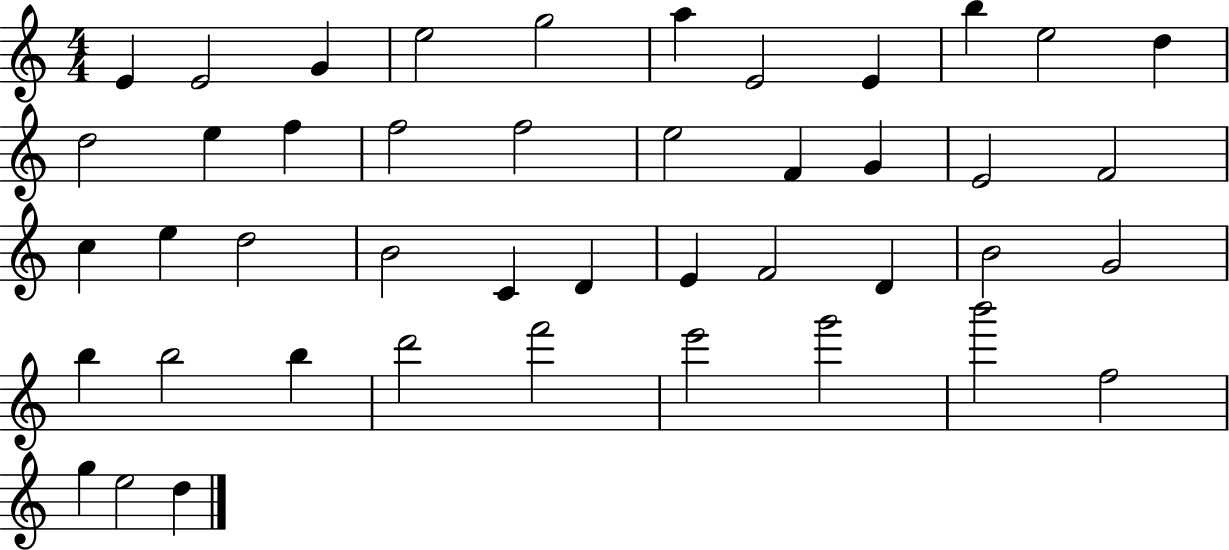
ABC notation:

X:1
T:
M:4/4
L:1/8
K:C
E2 E4 G2 | e4 g4 | a2 E4 E2 | b2 e4 d2 |
d4 e2 f2 | f4 f4 | e4 F2 G2 | E4 F4 |
c2 e2 d4 | B4 C2 D2 | E2 F4 D2 | B4 G4 |
b2 b4 b2 | d'4 f'4 | e'4 g'4 | b'4 f4 |
g2 e4 d2 |]